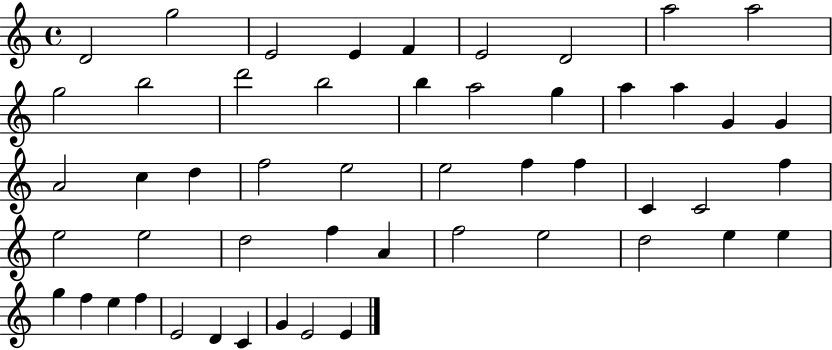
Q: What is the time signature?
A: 4/4